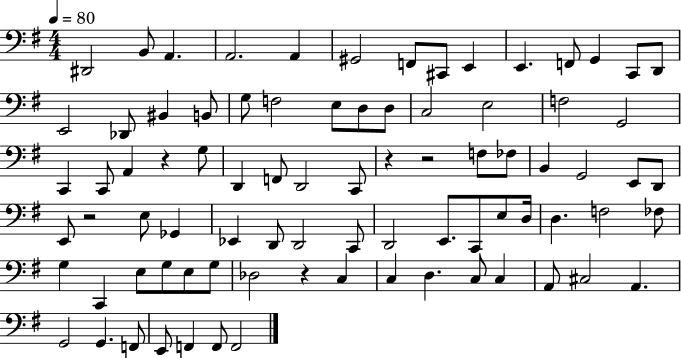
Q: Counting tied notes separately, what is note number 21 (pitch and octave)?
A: E3